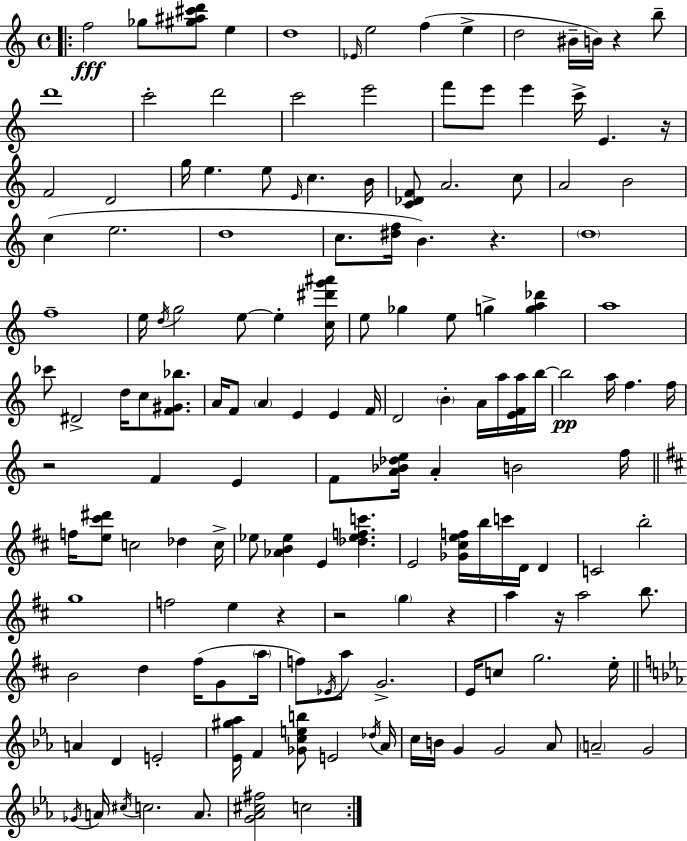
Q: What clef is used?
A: treble